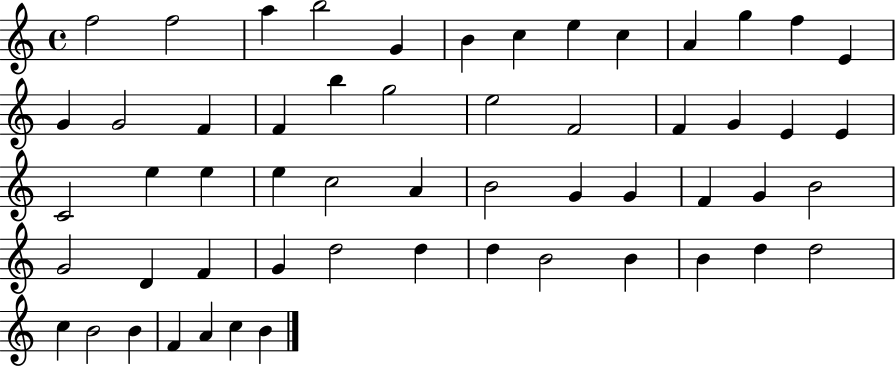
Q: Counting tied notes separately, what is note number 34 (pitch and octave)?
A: G4